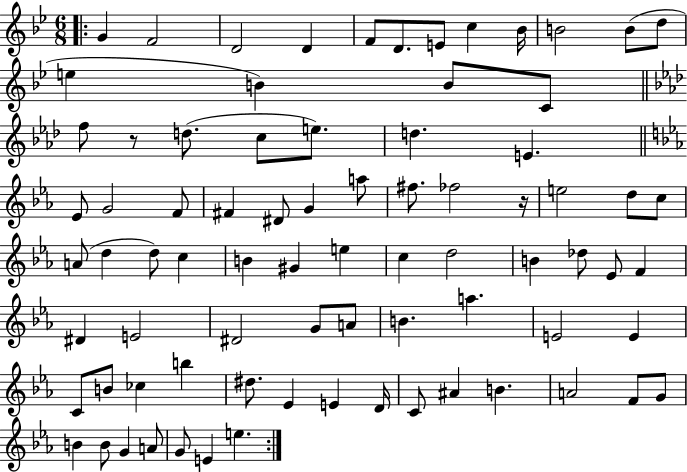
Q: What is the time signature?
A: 6/8